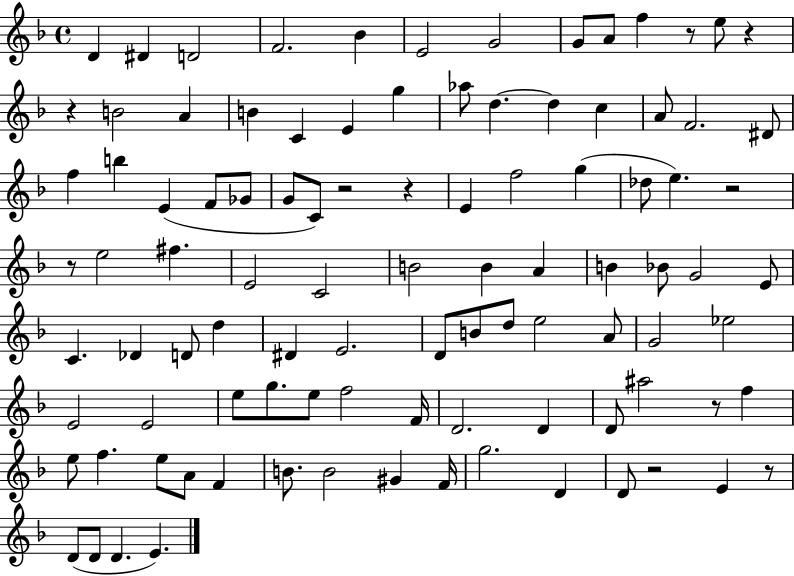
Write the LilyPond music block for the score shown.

{
  \clef treble
  \time 4/4
  \defaultTimeSignature
  \key f \major
  d'4 dis'4 d'2 | f'2. bes'4 | e'2 g'2 | g'8 a'8 f''4 r8 e''8 r4 | \break r4 b'2 a'4 | b'4 c'4 e'4 g''4 | aes''8 d''4.~ d''4 c''4 | a'8 f'2. dis'8 | \break f''4 b''4 e'4( f'8 ges'8 | g'8 c'8) r2 r4 | e'4 f''2 g''4( | des''8 e''4.) r2 | \break r8 e''2 fis''4. | e'2 c'2 | b'2 b'4 a'4 | b'4 bes'8 g'2 e'8 | \break c'4. des'4 d'8 d''4 | dis'4 e'2. | d'8 b'8 d''8 e''2 a'8 | g'2 ees''2 | \break e'2 e'2 | e''8 g''8. e''8 f''2 f'16 | d'2. d'4 | d'8 ais''2 r8 f''4 | \break e''8 f''4. e''8 a'8 f'4 | b'8. b'2 gis'4 f'16 | g''2. d'4 | d'8 r2 e'4 r8 | \break d'8( d'8 d'4. e'4.) | \bar "|."
}